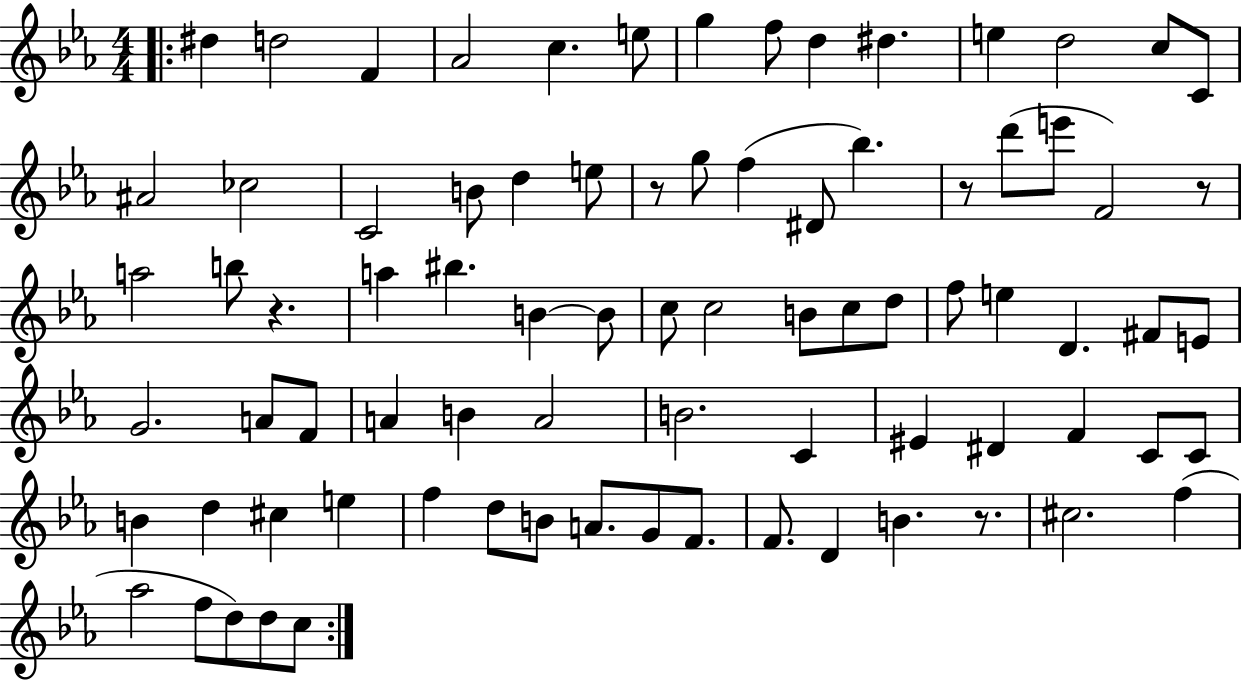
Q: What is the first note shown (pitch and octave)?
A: D#5